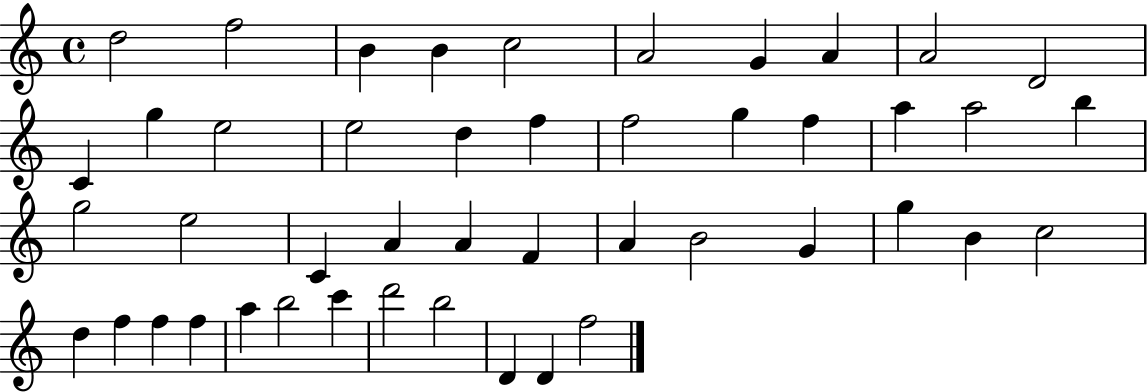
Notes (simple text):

D5/h F5/h B4/q B4/q C5/h A4/h G4/q A4/q A4/h D4/h C4/q G5/q E5/h E5/h D5/q F5/q F5/h G5/q F5/q A5/q A5/h B5/q G5/h E5/h C4/q A4/q A4/q F4/q A4/q B4/h G4/q G5/q B4/q C5/h D5/q F5/q F5/q F5/q A5/q B5/h C6/q D6/h B5/h D4/q D4/q F5/h